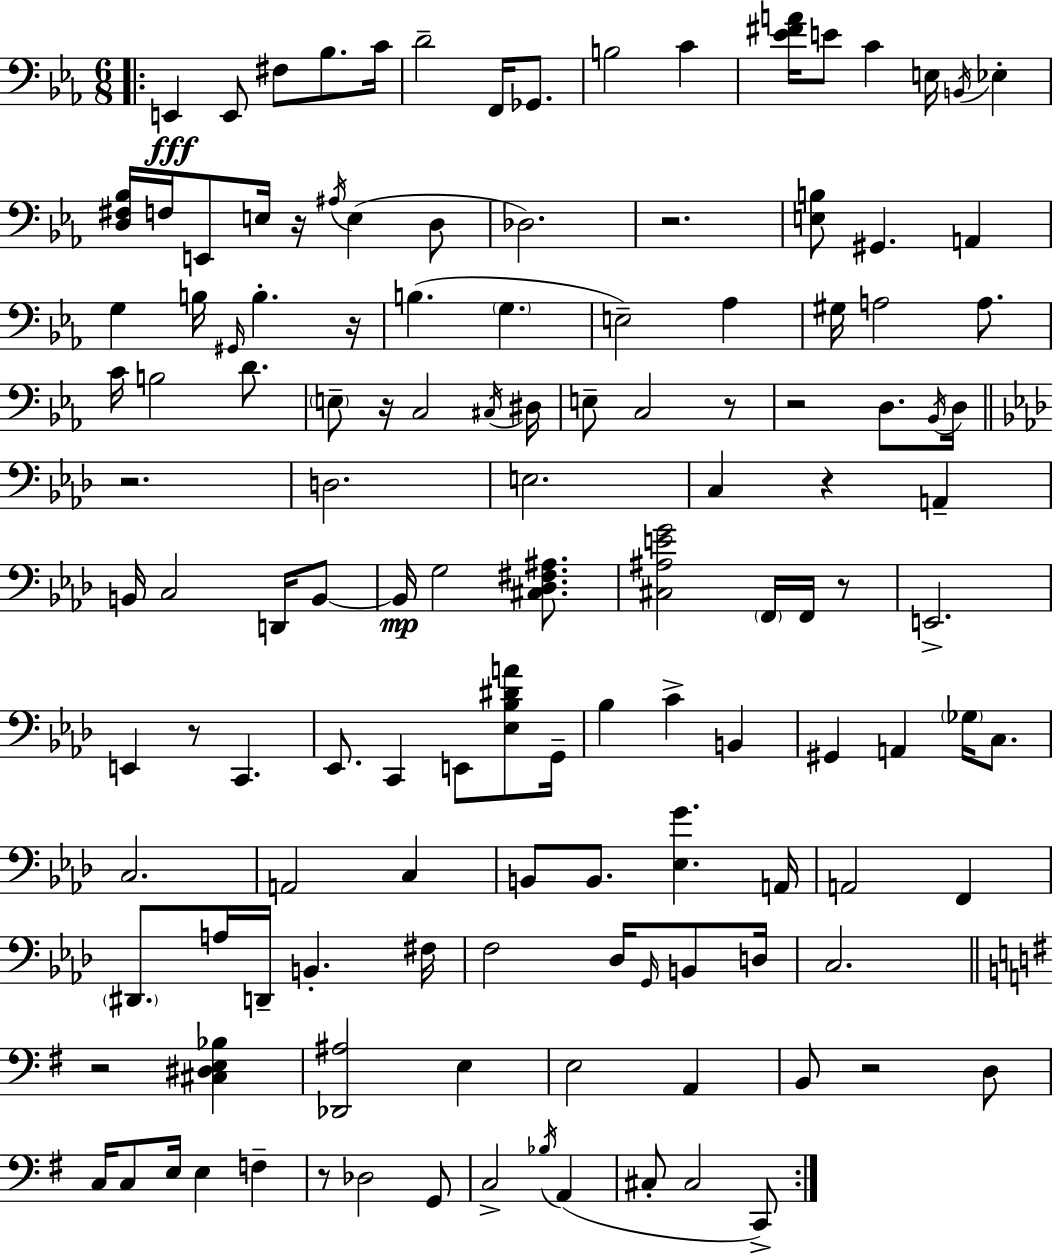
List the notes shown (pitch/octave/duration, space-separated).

E2/q E2/e F#3/e Bb3/e. C4/s D4/h F2/s Gb2/e. B3/h C4/q [Eb4,F#4,A4]/s E4/e C4/q E3/s {B2/s} Eb3/q [D3,F#3,Bb3]/s F3/s E2/e E3/s R/s {A#3/s} E3/q D3/e Db3/h. R/h. [E3,B3]/e G#2/q. A2/q G3/q B3/s {G#2/s} B3/q. R/s B3/q. G3/q. E3/h Ab3/q G#3/s A3/h A3/e. C4/s B3/h D4/e. E3/e R/s C3/h {C#3/s} D#3/s E3/e C3/h R/e R/h D3/e. {Bb2/s} D3/s R/h. D3/h. E3/h. C3/q R/q A2/q B2/s C3/h D2/s B2/e B2/s G3/h [C#3,Db3,F#3,A#3]/e. [C#3,A#3,E4,G4]/h F2/s F2/s R/e E2/h. E2/q R/e C2/q. Eb2/e. C2/q E2/e [Eb3,Bb3,D#4,A4]/e G2/s Bb3/q C4/q B2/q G#2/q A2/q Gb3/s C3/e. C3/h. A2/h C3/q B2/e B2/e. [Eb3,G4]/q. A2/s A2/h F2/q D#2/e. A3/s D2/s B2/q. F#3/s F3/h Db3/s {G2/s} B2/e D3/s C3/h. R/h [C#3,D#3,E3,Bb3]/q [Db2,A#3]/h E3/q E3/h A2/q B2/e R/h D3/e C3/s C3/e E3/s E3/q F3/q R/e Db3/h G2/e C3/h {Bb3/s} A2/q C#3/e C#3/h C2/e